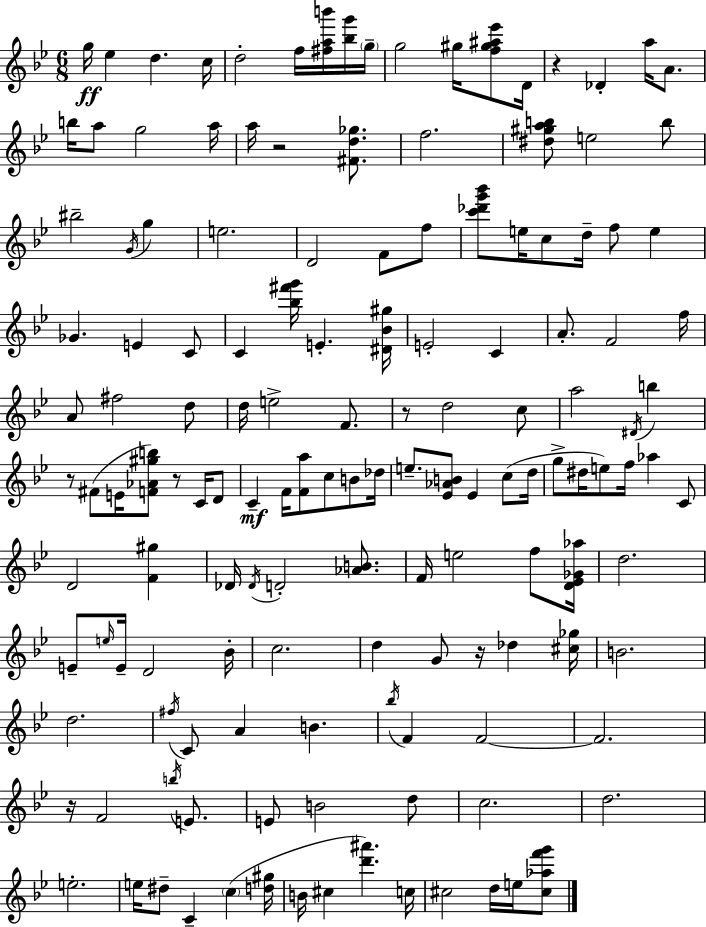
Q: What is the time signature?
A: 6/8